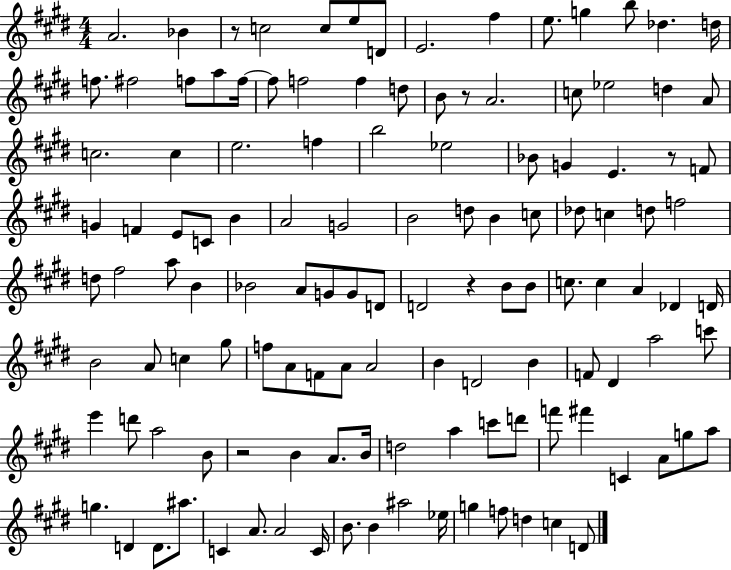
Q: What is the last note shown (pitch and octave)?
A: D4